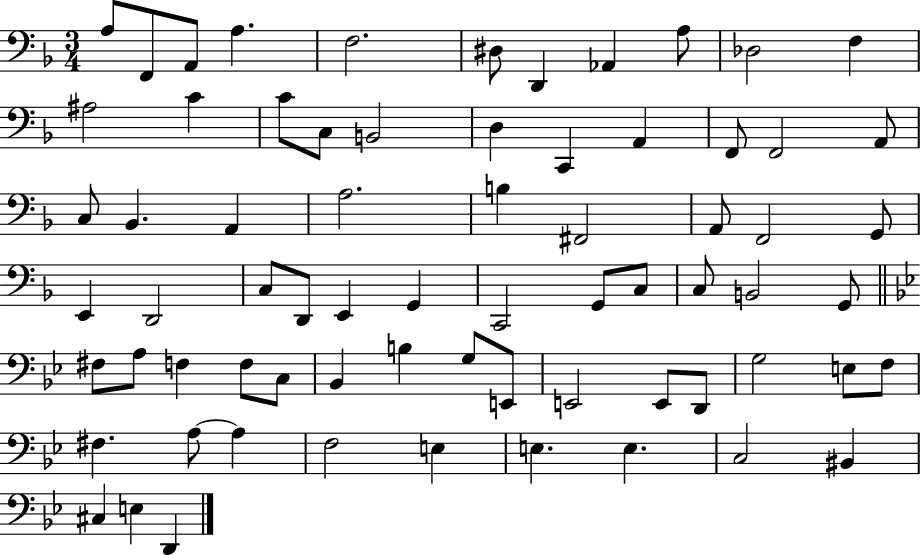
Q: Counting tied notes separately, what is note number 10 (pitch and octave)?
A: Db3